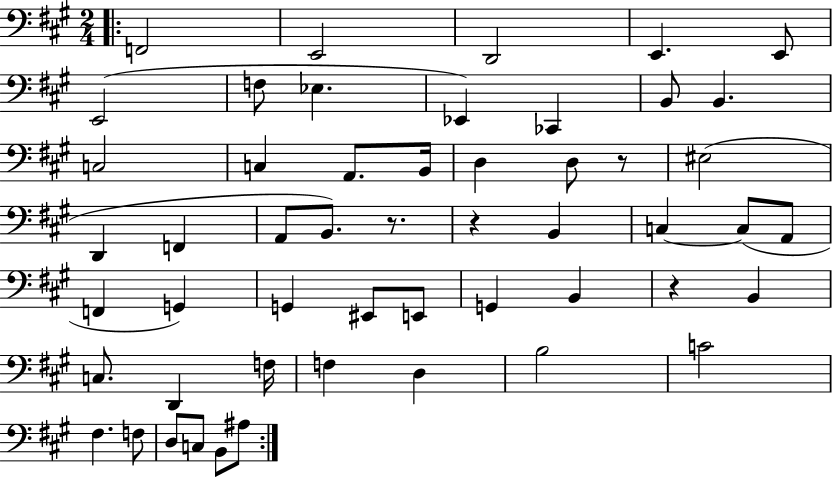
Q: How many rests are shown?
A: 4